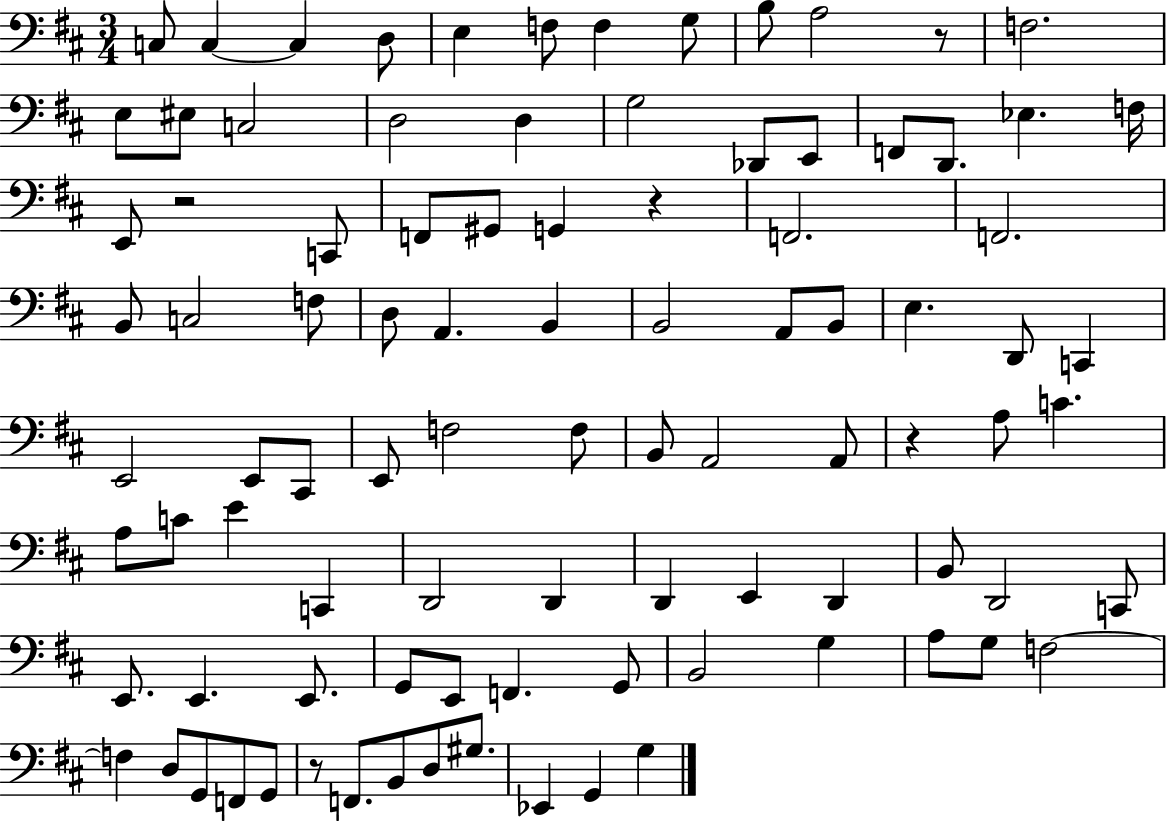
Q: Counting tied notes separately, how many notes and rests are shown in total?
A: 94